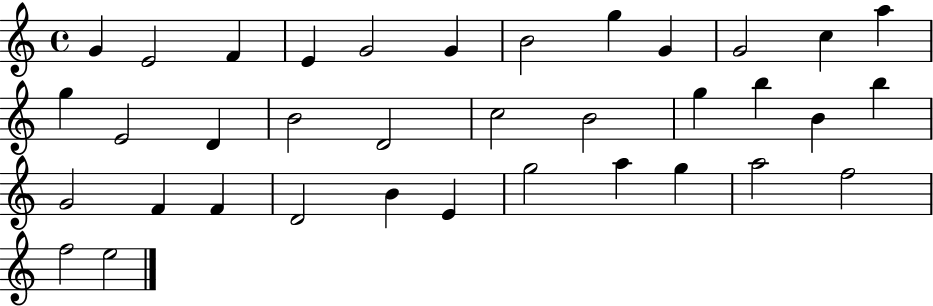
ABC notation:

X:1
T:
M:C
L:1/8
K:C
G2 E4 F2 | E2 G4 G2 | B4 g2 G2 | G4 c2 a2 |
g2 E4 D2 | B4 D4 | c4 B4 | g2 b2 B2 b2 |
G4 F2 F2 | D4 B2 E2 | g4 a2 g2 | a4 f4 |
f4 e4 |]